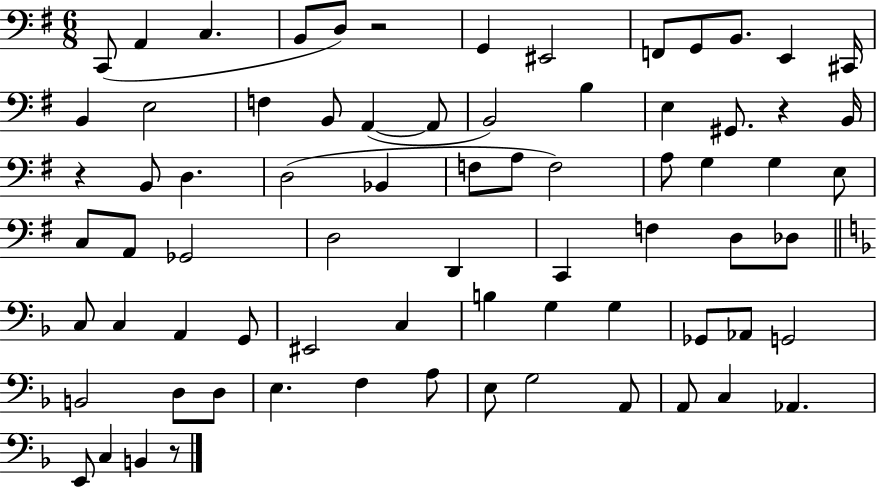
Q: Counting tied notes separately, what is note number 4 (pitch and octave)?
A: B2